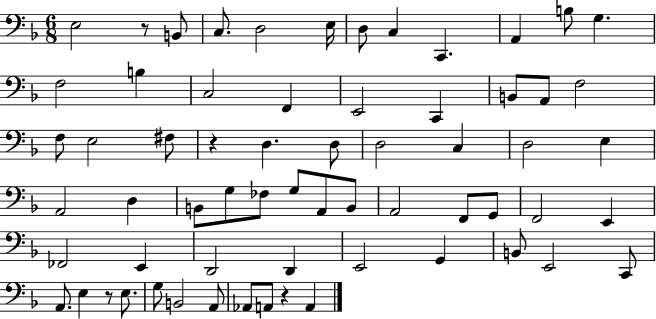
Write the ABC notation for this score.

X:1
T:
M:6/8
L:1/8
K:F clef=bass
E,4 z =B,, | C,3/2 D,4 E,/2 | D, C,2 C,,3 | A,,2 =B, G,3 |
F,4 =B,2 | C,4 F,,2 | E,,4 C,,2 | =B,, A,, F,4 |
F, E,4 ^F, | z2 D,3 D, | D,4 C,2 | D,4 E,2 |
A,,4 D,2 | =B,, G, _F, G, A,, =B,, | A,,4 F,, G,, | F,,4 E,,2 |
_F,,4 E,,2 | D,,4 D,,2 | E,,4 G,,2 | =B,, E,,4 C,, |
A,,3/2 E,2 z E,3/2 | G, =B,,4 A,, | _A,, =A,, z2 =A,,2 |]